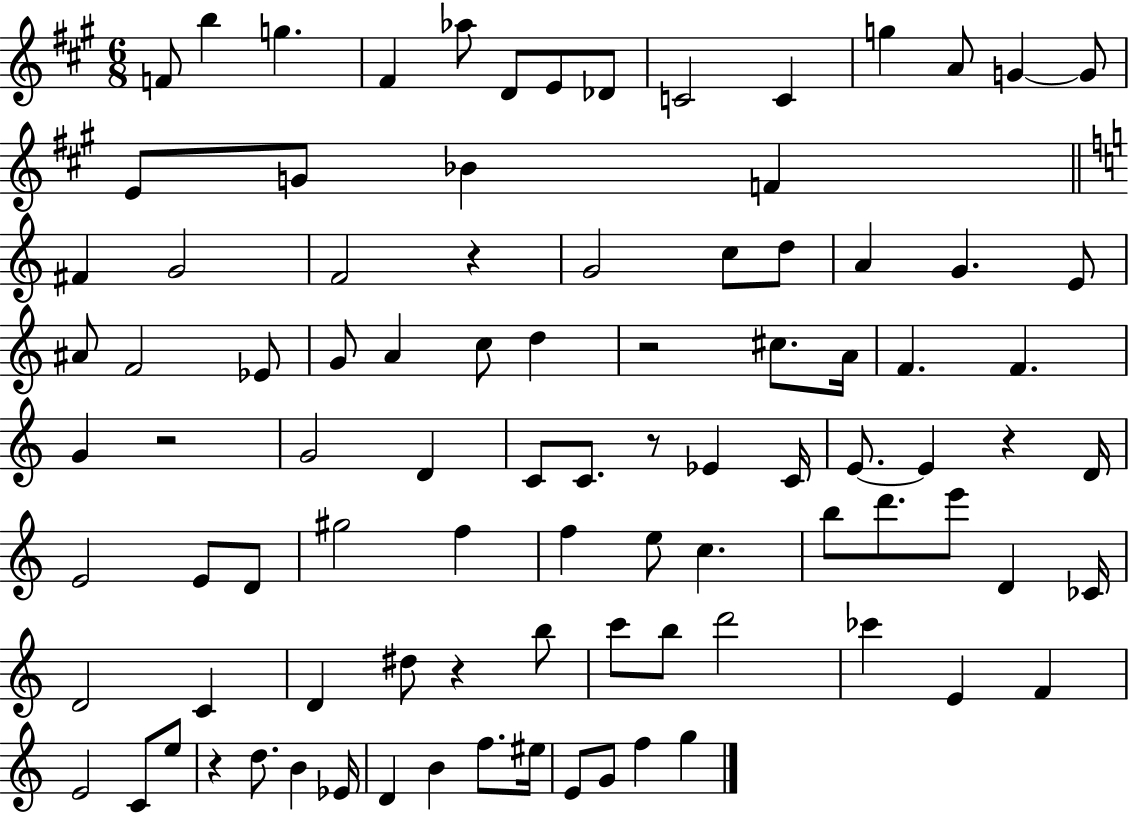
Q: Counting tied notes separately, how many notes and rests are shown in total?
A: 93